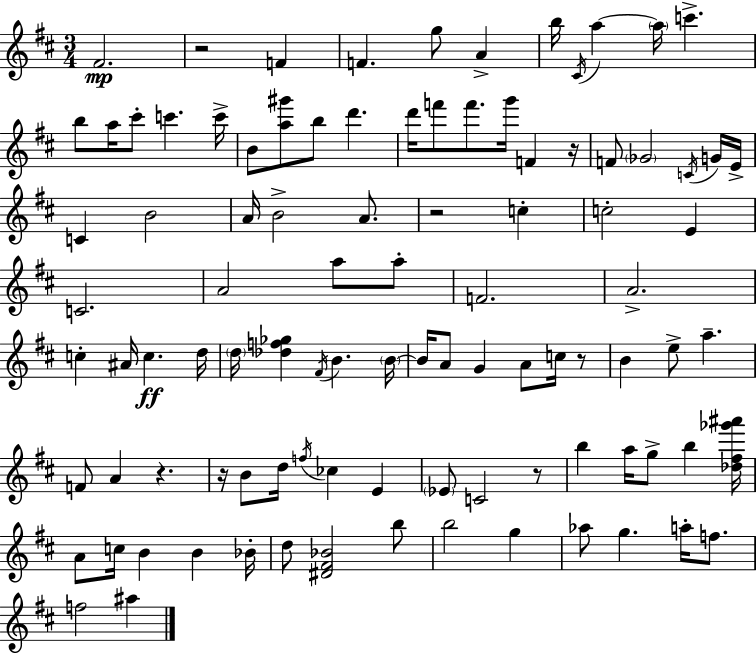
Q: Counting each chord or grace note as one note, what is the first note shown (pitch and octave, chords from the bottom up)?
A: F#4